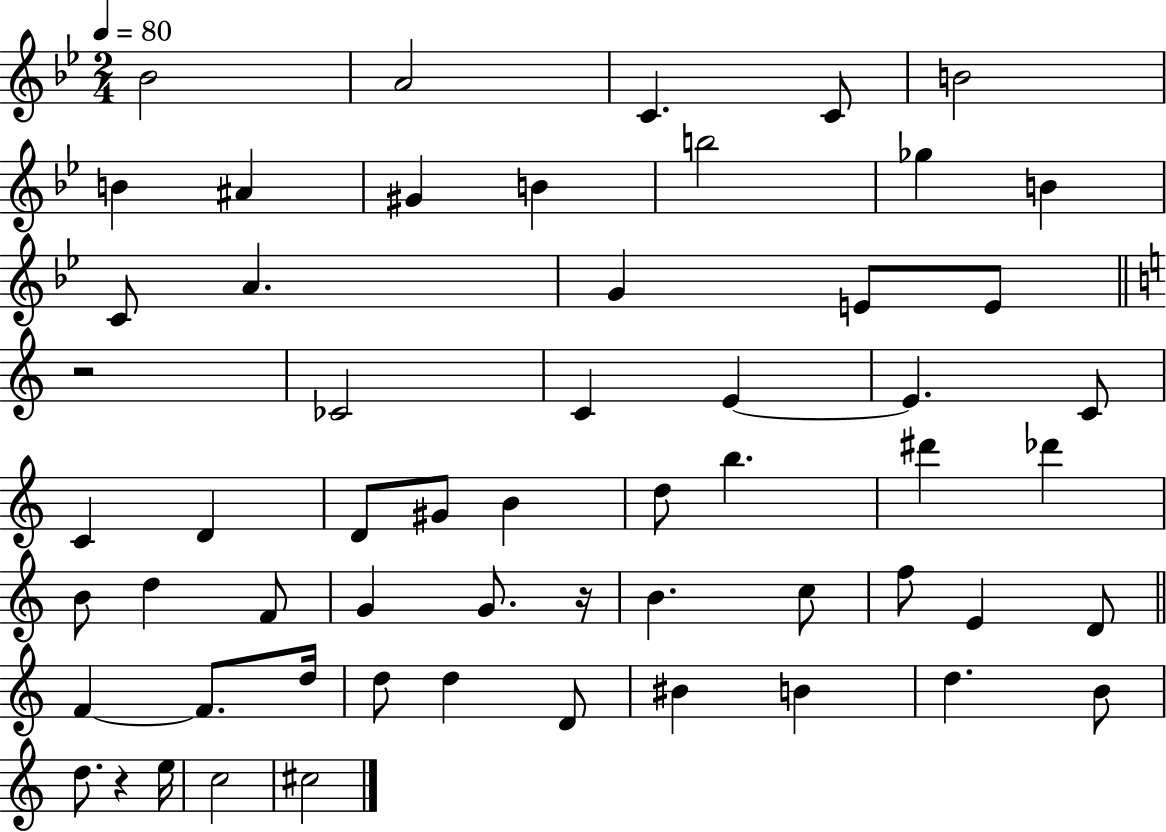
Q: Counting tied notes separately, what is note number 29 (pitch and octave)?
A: B5